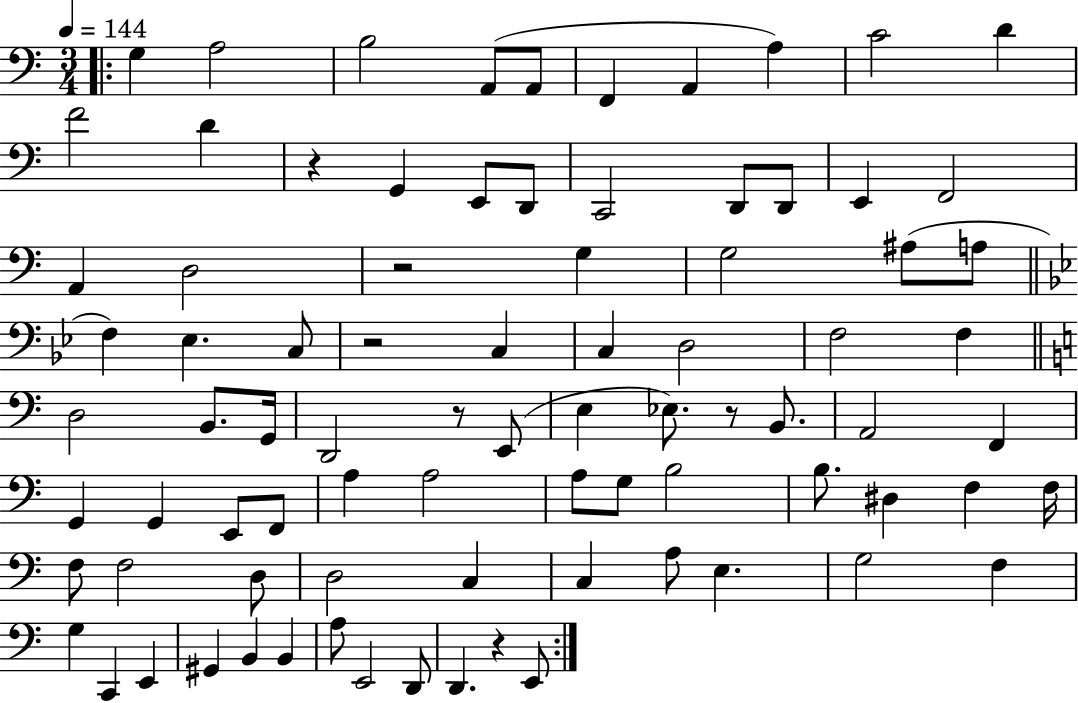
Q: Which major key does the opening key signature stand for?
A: C major